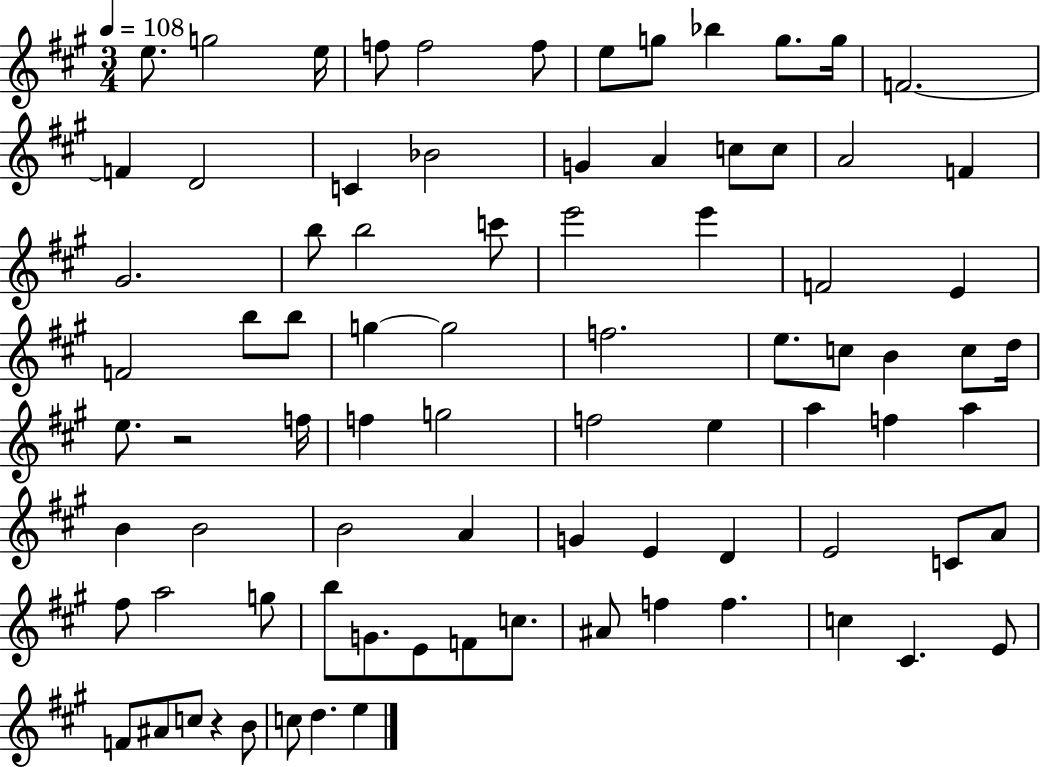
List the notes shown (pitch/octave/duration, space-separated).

E5/e. G5/h E5/s F5/e F5/h F5/e E5/e G5/e Bb5/q G5/e. G5/s F4/h. F4/q D4/h C4/q Bb4/h G4/q A4/q C5/e C5/e A4/h F4/q G#4/h. B5/e B5/h C6/e E6/h E6/q F4/h E4/q F4/h B5/e B5/e G5/q G5/h F5/h. E5/e. C5/e B4/q C5/e D5/s E5/e. R/h F5/s F5/q G5/h F5/h E5/q A5/q F5/q A5/q B4/q B4/h B4/h A4/q G4/q E4/q D4/q E4/h C4/e A4/e F#5/e A5/h G5/e B5/e G4/e. E4/e F4/e C5/e. A#4/e F5/q F5/q. C5/q C#4/q. E4/e F4/e A#4/e C5/e R/q B4/e C5/e D5/q. E5/q